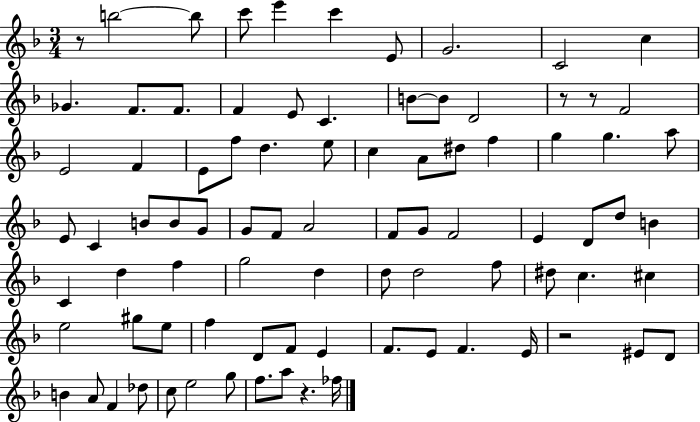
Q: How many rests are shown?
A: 5